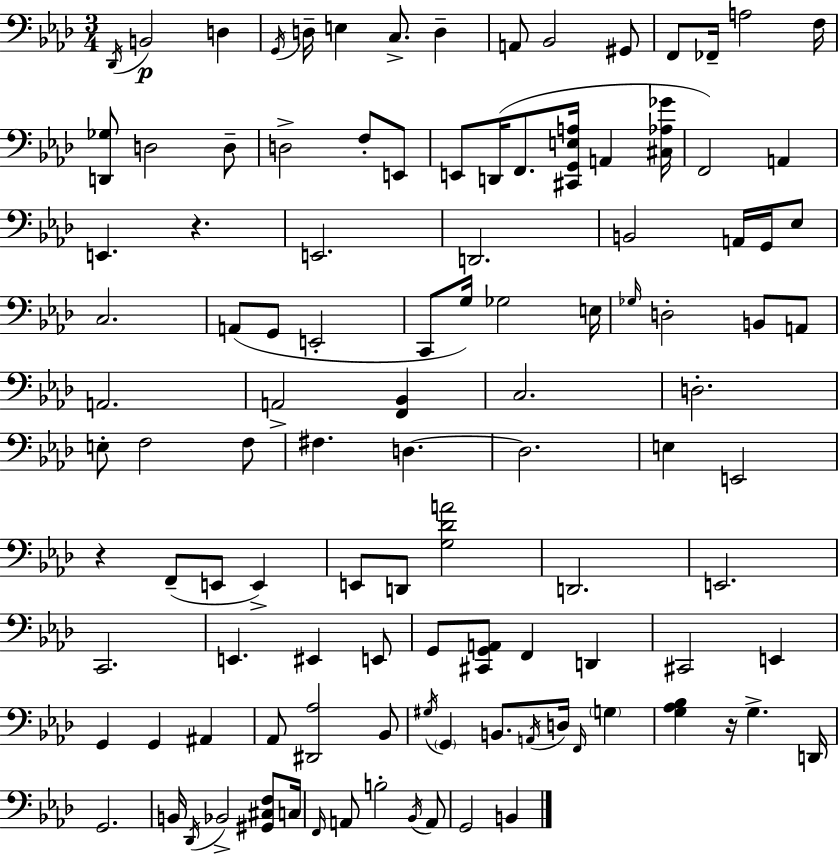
{Db2/s} B2/h D3/q {G2/s} D3/s E3/q C3/e. D3/q A2/e Bb2/h G#2/e F2/e Fb2/s A3/h F3/s [D2,Gb3]/e D3/h D3/e D3/h F3/e E2/e E2/e D2/s F2/e. [C#2,G2,E3,A3]/s A2/q [C#3,Ab3,Gb4]/s F2/h A2/q E2/q. R/q. E2/h. D2/h. B2/h A2/s G2/s Eb3/e C3/h. A2/e G2/e E2/h C2/e G3/s Gb3/h E3/s {Gb3/s} D3/h B2/e A2/e A2/h. A2/h [F2,Bb2]/q C3/h. D3/h. E3/e F3/h F3/e F#3/q. D3/q. D3/h. E3/q E2/h R/q F2/e E2/e E2/q E2/e D2/e [G3,Db4,A4]/h D2/h. E2/h. C2/h. E2/q. E#2/q E2/e G2/e [C#2,G2,A2]/e F2/q D2/q C#2/h E2/q G2/q G2/q A#2/q Ab2/e [D#2,Ab3]/h Bb2/e {G#3/s} G2/q B2/e. {A2/s} D3/s {F2/s} G3/q [G3,Ab3,Bb3]/q R/s G3/q. D2/s G2/h. B2/s {Db2/s} Bb2/h [G#2,C#3,F3]/e C3/s {F2/s} A2/e B3/h {Bb2/s} A2/e G2/h B2/q